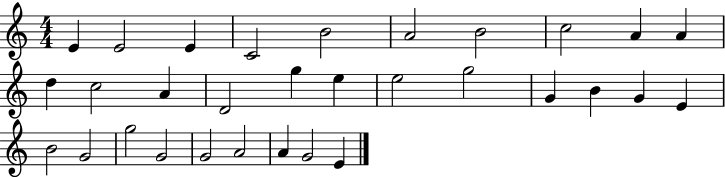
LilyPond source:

{
  \clef treble
  \numericTimeSignature
  \time 4/4
  \key c \major
  e'4 e'2 e'4 | c'2 b'2 | a'2 b'2 | c''2 a'4 a'4 | \break d''4 c''2 a'4 | d'2 g''4 e''4 | e''2 g''2 | g'4 b'4 g'4 e'4 | \break b'2 g'2 | g''2 g'2 | g'2 a'2 | a'4 g'2 e'4 | \break \bar "|."
}